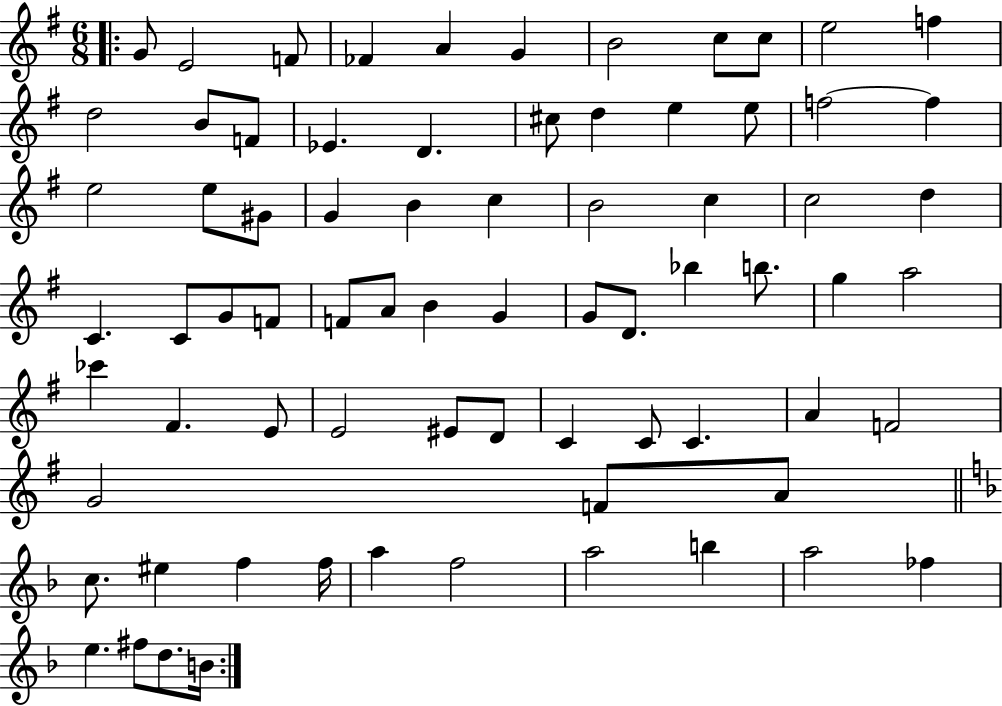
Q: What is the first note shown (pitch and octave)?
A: G4